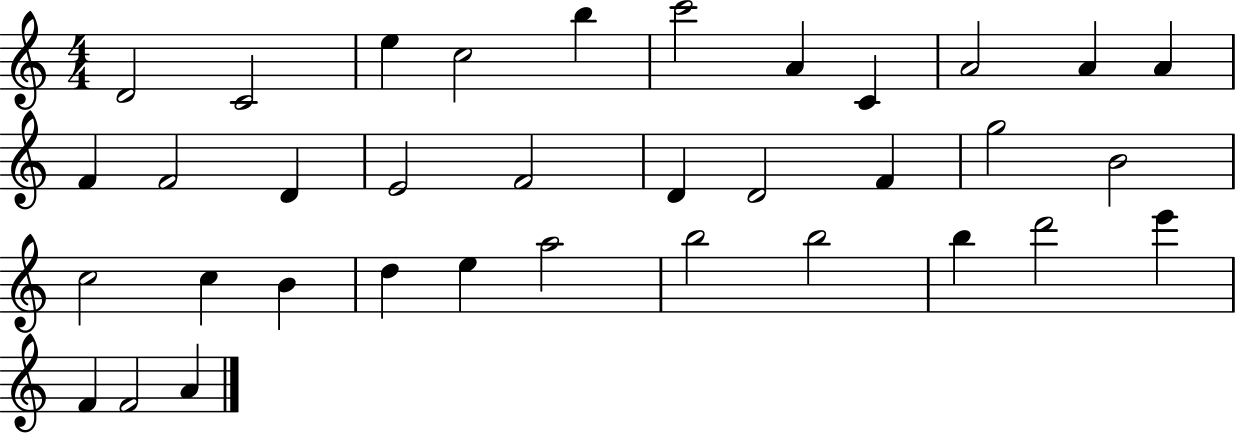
{
  \clef treble
  \numericTimeSignature
  \time 4/4
  \key c \major
  d'2 c'2 | e''4 c''2 b''4 | c'''2 a'4 c'4 | a'2 a'4 a'4 | \break f'4 f'2 d'4 | e'2 f'2 | d'4 d'2 f'4 | g''2 b'2 | \break c''2 c''4 b'4 | d''4 e''4 a''2 | b''2 b''2 | b''4 d'''2 e'''4 | \break f'4 f'2 a'4 | \bar "|."
}